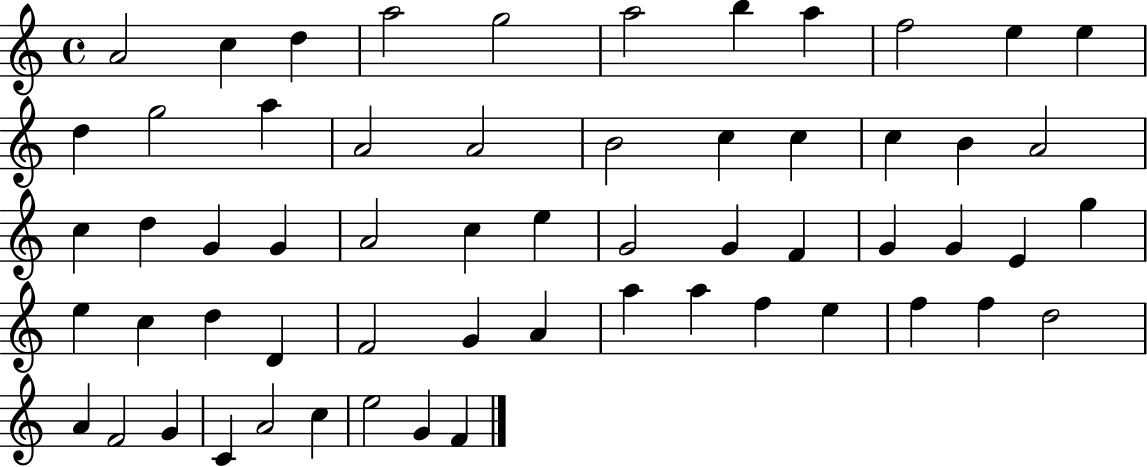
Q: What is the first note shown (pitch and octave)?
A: A4